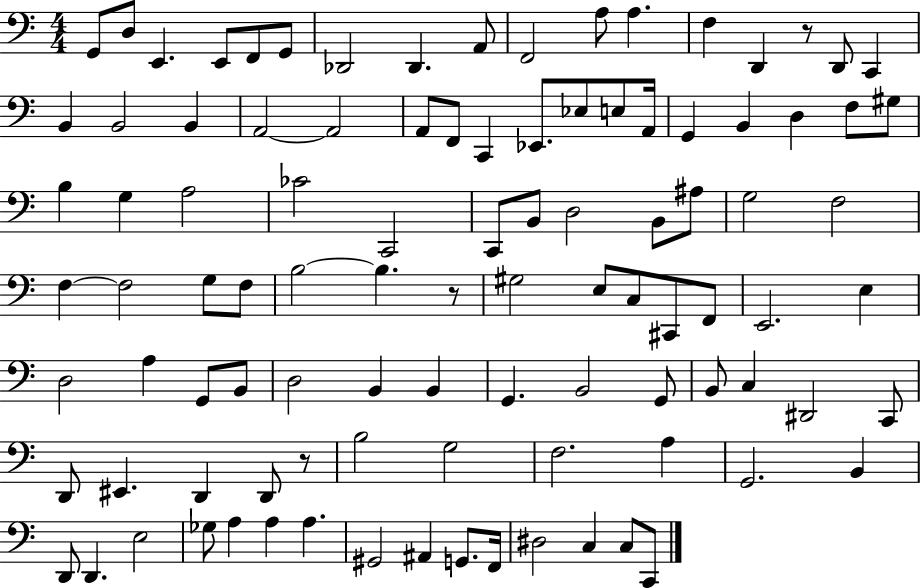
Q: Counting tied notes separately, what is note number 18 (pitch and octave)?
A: B2